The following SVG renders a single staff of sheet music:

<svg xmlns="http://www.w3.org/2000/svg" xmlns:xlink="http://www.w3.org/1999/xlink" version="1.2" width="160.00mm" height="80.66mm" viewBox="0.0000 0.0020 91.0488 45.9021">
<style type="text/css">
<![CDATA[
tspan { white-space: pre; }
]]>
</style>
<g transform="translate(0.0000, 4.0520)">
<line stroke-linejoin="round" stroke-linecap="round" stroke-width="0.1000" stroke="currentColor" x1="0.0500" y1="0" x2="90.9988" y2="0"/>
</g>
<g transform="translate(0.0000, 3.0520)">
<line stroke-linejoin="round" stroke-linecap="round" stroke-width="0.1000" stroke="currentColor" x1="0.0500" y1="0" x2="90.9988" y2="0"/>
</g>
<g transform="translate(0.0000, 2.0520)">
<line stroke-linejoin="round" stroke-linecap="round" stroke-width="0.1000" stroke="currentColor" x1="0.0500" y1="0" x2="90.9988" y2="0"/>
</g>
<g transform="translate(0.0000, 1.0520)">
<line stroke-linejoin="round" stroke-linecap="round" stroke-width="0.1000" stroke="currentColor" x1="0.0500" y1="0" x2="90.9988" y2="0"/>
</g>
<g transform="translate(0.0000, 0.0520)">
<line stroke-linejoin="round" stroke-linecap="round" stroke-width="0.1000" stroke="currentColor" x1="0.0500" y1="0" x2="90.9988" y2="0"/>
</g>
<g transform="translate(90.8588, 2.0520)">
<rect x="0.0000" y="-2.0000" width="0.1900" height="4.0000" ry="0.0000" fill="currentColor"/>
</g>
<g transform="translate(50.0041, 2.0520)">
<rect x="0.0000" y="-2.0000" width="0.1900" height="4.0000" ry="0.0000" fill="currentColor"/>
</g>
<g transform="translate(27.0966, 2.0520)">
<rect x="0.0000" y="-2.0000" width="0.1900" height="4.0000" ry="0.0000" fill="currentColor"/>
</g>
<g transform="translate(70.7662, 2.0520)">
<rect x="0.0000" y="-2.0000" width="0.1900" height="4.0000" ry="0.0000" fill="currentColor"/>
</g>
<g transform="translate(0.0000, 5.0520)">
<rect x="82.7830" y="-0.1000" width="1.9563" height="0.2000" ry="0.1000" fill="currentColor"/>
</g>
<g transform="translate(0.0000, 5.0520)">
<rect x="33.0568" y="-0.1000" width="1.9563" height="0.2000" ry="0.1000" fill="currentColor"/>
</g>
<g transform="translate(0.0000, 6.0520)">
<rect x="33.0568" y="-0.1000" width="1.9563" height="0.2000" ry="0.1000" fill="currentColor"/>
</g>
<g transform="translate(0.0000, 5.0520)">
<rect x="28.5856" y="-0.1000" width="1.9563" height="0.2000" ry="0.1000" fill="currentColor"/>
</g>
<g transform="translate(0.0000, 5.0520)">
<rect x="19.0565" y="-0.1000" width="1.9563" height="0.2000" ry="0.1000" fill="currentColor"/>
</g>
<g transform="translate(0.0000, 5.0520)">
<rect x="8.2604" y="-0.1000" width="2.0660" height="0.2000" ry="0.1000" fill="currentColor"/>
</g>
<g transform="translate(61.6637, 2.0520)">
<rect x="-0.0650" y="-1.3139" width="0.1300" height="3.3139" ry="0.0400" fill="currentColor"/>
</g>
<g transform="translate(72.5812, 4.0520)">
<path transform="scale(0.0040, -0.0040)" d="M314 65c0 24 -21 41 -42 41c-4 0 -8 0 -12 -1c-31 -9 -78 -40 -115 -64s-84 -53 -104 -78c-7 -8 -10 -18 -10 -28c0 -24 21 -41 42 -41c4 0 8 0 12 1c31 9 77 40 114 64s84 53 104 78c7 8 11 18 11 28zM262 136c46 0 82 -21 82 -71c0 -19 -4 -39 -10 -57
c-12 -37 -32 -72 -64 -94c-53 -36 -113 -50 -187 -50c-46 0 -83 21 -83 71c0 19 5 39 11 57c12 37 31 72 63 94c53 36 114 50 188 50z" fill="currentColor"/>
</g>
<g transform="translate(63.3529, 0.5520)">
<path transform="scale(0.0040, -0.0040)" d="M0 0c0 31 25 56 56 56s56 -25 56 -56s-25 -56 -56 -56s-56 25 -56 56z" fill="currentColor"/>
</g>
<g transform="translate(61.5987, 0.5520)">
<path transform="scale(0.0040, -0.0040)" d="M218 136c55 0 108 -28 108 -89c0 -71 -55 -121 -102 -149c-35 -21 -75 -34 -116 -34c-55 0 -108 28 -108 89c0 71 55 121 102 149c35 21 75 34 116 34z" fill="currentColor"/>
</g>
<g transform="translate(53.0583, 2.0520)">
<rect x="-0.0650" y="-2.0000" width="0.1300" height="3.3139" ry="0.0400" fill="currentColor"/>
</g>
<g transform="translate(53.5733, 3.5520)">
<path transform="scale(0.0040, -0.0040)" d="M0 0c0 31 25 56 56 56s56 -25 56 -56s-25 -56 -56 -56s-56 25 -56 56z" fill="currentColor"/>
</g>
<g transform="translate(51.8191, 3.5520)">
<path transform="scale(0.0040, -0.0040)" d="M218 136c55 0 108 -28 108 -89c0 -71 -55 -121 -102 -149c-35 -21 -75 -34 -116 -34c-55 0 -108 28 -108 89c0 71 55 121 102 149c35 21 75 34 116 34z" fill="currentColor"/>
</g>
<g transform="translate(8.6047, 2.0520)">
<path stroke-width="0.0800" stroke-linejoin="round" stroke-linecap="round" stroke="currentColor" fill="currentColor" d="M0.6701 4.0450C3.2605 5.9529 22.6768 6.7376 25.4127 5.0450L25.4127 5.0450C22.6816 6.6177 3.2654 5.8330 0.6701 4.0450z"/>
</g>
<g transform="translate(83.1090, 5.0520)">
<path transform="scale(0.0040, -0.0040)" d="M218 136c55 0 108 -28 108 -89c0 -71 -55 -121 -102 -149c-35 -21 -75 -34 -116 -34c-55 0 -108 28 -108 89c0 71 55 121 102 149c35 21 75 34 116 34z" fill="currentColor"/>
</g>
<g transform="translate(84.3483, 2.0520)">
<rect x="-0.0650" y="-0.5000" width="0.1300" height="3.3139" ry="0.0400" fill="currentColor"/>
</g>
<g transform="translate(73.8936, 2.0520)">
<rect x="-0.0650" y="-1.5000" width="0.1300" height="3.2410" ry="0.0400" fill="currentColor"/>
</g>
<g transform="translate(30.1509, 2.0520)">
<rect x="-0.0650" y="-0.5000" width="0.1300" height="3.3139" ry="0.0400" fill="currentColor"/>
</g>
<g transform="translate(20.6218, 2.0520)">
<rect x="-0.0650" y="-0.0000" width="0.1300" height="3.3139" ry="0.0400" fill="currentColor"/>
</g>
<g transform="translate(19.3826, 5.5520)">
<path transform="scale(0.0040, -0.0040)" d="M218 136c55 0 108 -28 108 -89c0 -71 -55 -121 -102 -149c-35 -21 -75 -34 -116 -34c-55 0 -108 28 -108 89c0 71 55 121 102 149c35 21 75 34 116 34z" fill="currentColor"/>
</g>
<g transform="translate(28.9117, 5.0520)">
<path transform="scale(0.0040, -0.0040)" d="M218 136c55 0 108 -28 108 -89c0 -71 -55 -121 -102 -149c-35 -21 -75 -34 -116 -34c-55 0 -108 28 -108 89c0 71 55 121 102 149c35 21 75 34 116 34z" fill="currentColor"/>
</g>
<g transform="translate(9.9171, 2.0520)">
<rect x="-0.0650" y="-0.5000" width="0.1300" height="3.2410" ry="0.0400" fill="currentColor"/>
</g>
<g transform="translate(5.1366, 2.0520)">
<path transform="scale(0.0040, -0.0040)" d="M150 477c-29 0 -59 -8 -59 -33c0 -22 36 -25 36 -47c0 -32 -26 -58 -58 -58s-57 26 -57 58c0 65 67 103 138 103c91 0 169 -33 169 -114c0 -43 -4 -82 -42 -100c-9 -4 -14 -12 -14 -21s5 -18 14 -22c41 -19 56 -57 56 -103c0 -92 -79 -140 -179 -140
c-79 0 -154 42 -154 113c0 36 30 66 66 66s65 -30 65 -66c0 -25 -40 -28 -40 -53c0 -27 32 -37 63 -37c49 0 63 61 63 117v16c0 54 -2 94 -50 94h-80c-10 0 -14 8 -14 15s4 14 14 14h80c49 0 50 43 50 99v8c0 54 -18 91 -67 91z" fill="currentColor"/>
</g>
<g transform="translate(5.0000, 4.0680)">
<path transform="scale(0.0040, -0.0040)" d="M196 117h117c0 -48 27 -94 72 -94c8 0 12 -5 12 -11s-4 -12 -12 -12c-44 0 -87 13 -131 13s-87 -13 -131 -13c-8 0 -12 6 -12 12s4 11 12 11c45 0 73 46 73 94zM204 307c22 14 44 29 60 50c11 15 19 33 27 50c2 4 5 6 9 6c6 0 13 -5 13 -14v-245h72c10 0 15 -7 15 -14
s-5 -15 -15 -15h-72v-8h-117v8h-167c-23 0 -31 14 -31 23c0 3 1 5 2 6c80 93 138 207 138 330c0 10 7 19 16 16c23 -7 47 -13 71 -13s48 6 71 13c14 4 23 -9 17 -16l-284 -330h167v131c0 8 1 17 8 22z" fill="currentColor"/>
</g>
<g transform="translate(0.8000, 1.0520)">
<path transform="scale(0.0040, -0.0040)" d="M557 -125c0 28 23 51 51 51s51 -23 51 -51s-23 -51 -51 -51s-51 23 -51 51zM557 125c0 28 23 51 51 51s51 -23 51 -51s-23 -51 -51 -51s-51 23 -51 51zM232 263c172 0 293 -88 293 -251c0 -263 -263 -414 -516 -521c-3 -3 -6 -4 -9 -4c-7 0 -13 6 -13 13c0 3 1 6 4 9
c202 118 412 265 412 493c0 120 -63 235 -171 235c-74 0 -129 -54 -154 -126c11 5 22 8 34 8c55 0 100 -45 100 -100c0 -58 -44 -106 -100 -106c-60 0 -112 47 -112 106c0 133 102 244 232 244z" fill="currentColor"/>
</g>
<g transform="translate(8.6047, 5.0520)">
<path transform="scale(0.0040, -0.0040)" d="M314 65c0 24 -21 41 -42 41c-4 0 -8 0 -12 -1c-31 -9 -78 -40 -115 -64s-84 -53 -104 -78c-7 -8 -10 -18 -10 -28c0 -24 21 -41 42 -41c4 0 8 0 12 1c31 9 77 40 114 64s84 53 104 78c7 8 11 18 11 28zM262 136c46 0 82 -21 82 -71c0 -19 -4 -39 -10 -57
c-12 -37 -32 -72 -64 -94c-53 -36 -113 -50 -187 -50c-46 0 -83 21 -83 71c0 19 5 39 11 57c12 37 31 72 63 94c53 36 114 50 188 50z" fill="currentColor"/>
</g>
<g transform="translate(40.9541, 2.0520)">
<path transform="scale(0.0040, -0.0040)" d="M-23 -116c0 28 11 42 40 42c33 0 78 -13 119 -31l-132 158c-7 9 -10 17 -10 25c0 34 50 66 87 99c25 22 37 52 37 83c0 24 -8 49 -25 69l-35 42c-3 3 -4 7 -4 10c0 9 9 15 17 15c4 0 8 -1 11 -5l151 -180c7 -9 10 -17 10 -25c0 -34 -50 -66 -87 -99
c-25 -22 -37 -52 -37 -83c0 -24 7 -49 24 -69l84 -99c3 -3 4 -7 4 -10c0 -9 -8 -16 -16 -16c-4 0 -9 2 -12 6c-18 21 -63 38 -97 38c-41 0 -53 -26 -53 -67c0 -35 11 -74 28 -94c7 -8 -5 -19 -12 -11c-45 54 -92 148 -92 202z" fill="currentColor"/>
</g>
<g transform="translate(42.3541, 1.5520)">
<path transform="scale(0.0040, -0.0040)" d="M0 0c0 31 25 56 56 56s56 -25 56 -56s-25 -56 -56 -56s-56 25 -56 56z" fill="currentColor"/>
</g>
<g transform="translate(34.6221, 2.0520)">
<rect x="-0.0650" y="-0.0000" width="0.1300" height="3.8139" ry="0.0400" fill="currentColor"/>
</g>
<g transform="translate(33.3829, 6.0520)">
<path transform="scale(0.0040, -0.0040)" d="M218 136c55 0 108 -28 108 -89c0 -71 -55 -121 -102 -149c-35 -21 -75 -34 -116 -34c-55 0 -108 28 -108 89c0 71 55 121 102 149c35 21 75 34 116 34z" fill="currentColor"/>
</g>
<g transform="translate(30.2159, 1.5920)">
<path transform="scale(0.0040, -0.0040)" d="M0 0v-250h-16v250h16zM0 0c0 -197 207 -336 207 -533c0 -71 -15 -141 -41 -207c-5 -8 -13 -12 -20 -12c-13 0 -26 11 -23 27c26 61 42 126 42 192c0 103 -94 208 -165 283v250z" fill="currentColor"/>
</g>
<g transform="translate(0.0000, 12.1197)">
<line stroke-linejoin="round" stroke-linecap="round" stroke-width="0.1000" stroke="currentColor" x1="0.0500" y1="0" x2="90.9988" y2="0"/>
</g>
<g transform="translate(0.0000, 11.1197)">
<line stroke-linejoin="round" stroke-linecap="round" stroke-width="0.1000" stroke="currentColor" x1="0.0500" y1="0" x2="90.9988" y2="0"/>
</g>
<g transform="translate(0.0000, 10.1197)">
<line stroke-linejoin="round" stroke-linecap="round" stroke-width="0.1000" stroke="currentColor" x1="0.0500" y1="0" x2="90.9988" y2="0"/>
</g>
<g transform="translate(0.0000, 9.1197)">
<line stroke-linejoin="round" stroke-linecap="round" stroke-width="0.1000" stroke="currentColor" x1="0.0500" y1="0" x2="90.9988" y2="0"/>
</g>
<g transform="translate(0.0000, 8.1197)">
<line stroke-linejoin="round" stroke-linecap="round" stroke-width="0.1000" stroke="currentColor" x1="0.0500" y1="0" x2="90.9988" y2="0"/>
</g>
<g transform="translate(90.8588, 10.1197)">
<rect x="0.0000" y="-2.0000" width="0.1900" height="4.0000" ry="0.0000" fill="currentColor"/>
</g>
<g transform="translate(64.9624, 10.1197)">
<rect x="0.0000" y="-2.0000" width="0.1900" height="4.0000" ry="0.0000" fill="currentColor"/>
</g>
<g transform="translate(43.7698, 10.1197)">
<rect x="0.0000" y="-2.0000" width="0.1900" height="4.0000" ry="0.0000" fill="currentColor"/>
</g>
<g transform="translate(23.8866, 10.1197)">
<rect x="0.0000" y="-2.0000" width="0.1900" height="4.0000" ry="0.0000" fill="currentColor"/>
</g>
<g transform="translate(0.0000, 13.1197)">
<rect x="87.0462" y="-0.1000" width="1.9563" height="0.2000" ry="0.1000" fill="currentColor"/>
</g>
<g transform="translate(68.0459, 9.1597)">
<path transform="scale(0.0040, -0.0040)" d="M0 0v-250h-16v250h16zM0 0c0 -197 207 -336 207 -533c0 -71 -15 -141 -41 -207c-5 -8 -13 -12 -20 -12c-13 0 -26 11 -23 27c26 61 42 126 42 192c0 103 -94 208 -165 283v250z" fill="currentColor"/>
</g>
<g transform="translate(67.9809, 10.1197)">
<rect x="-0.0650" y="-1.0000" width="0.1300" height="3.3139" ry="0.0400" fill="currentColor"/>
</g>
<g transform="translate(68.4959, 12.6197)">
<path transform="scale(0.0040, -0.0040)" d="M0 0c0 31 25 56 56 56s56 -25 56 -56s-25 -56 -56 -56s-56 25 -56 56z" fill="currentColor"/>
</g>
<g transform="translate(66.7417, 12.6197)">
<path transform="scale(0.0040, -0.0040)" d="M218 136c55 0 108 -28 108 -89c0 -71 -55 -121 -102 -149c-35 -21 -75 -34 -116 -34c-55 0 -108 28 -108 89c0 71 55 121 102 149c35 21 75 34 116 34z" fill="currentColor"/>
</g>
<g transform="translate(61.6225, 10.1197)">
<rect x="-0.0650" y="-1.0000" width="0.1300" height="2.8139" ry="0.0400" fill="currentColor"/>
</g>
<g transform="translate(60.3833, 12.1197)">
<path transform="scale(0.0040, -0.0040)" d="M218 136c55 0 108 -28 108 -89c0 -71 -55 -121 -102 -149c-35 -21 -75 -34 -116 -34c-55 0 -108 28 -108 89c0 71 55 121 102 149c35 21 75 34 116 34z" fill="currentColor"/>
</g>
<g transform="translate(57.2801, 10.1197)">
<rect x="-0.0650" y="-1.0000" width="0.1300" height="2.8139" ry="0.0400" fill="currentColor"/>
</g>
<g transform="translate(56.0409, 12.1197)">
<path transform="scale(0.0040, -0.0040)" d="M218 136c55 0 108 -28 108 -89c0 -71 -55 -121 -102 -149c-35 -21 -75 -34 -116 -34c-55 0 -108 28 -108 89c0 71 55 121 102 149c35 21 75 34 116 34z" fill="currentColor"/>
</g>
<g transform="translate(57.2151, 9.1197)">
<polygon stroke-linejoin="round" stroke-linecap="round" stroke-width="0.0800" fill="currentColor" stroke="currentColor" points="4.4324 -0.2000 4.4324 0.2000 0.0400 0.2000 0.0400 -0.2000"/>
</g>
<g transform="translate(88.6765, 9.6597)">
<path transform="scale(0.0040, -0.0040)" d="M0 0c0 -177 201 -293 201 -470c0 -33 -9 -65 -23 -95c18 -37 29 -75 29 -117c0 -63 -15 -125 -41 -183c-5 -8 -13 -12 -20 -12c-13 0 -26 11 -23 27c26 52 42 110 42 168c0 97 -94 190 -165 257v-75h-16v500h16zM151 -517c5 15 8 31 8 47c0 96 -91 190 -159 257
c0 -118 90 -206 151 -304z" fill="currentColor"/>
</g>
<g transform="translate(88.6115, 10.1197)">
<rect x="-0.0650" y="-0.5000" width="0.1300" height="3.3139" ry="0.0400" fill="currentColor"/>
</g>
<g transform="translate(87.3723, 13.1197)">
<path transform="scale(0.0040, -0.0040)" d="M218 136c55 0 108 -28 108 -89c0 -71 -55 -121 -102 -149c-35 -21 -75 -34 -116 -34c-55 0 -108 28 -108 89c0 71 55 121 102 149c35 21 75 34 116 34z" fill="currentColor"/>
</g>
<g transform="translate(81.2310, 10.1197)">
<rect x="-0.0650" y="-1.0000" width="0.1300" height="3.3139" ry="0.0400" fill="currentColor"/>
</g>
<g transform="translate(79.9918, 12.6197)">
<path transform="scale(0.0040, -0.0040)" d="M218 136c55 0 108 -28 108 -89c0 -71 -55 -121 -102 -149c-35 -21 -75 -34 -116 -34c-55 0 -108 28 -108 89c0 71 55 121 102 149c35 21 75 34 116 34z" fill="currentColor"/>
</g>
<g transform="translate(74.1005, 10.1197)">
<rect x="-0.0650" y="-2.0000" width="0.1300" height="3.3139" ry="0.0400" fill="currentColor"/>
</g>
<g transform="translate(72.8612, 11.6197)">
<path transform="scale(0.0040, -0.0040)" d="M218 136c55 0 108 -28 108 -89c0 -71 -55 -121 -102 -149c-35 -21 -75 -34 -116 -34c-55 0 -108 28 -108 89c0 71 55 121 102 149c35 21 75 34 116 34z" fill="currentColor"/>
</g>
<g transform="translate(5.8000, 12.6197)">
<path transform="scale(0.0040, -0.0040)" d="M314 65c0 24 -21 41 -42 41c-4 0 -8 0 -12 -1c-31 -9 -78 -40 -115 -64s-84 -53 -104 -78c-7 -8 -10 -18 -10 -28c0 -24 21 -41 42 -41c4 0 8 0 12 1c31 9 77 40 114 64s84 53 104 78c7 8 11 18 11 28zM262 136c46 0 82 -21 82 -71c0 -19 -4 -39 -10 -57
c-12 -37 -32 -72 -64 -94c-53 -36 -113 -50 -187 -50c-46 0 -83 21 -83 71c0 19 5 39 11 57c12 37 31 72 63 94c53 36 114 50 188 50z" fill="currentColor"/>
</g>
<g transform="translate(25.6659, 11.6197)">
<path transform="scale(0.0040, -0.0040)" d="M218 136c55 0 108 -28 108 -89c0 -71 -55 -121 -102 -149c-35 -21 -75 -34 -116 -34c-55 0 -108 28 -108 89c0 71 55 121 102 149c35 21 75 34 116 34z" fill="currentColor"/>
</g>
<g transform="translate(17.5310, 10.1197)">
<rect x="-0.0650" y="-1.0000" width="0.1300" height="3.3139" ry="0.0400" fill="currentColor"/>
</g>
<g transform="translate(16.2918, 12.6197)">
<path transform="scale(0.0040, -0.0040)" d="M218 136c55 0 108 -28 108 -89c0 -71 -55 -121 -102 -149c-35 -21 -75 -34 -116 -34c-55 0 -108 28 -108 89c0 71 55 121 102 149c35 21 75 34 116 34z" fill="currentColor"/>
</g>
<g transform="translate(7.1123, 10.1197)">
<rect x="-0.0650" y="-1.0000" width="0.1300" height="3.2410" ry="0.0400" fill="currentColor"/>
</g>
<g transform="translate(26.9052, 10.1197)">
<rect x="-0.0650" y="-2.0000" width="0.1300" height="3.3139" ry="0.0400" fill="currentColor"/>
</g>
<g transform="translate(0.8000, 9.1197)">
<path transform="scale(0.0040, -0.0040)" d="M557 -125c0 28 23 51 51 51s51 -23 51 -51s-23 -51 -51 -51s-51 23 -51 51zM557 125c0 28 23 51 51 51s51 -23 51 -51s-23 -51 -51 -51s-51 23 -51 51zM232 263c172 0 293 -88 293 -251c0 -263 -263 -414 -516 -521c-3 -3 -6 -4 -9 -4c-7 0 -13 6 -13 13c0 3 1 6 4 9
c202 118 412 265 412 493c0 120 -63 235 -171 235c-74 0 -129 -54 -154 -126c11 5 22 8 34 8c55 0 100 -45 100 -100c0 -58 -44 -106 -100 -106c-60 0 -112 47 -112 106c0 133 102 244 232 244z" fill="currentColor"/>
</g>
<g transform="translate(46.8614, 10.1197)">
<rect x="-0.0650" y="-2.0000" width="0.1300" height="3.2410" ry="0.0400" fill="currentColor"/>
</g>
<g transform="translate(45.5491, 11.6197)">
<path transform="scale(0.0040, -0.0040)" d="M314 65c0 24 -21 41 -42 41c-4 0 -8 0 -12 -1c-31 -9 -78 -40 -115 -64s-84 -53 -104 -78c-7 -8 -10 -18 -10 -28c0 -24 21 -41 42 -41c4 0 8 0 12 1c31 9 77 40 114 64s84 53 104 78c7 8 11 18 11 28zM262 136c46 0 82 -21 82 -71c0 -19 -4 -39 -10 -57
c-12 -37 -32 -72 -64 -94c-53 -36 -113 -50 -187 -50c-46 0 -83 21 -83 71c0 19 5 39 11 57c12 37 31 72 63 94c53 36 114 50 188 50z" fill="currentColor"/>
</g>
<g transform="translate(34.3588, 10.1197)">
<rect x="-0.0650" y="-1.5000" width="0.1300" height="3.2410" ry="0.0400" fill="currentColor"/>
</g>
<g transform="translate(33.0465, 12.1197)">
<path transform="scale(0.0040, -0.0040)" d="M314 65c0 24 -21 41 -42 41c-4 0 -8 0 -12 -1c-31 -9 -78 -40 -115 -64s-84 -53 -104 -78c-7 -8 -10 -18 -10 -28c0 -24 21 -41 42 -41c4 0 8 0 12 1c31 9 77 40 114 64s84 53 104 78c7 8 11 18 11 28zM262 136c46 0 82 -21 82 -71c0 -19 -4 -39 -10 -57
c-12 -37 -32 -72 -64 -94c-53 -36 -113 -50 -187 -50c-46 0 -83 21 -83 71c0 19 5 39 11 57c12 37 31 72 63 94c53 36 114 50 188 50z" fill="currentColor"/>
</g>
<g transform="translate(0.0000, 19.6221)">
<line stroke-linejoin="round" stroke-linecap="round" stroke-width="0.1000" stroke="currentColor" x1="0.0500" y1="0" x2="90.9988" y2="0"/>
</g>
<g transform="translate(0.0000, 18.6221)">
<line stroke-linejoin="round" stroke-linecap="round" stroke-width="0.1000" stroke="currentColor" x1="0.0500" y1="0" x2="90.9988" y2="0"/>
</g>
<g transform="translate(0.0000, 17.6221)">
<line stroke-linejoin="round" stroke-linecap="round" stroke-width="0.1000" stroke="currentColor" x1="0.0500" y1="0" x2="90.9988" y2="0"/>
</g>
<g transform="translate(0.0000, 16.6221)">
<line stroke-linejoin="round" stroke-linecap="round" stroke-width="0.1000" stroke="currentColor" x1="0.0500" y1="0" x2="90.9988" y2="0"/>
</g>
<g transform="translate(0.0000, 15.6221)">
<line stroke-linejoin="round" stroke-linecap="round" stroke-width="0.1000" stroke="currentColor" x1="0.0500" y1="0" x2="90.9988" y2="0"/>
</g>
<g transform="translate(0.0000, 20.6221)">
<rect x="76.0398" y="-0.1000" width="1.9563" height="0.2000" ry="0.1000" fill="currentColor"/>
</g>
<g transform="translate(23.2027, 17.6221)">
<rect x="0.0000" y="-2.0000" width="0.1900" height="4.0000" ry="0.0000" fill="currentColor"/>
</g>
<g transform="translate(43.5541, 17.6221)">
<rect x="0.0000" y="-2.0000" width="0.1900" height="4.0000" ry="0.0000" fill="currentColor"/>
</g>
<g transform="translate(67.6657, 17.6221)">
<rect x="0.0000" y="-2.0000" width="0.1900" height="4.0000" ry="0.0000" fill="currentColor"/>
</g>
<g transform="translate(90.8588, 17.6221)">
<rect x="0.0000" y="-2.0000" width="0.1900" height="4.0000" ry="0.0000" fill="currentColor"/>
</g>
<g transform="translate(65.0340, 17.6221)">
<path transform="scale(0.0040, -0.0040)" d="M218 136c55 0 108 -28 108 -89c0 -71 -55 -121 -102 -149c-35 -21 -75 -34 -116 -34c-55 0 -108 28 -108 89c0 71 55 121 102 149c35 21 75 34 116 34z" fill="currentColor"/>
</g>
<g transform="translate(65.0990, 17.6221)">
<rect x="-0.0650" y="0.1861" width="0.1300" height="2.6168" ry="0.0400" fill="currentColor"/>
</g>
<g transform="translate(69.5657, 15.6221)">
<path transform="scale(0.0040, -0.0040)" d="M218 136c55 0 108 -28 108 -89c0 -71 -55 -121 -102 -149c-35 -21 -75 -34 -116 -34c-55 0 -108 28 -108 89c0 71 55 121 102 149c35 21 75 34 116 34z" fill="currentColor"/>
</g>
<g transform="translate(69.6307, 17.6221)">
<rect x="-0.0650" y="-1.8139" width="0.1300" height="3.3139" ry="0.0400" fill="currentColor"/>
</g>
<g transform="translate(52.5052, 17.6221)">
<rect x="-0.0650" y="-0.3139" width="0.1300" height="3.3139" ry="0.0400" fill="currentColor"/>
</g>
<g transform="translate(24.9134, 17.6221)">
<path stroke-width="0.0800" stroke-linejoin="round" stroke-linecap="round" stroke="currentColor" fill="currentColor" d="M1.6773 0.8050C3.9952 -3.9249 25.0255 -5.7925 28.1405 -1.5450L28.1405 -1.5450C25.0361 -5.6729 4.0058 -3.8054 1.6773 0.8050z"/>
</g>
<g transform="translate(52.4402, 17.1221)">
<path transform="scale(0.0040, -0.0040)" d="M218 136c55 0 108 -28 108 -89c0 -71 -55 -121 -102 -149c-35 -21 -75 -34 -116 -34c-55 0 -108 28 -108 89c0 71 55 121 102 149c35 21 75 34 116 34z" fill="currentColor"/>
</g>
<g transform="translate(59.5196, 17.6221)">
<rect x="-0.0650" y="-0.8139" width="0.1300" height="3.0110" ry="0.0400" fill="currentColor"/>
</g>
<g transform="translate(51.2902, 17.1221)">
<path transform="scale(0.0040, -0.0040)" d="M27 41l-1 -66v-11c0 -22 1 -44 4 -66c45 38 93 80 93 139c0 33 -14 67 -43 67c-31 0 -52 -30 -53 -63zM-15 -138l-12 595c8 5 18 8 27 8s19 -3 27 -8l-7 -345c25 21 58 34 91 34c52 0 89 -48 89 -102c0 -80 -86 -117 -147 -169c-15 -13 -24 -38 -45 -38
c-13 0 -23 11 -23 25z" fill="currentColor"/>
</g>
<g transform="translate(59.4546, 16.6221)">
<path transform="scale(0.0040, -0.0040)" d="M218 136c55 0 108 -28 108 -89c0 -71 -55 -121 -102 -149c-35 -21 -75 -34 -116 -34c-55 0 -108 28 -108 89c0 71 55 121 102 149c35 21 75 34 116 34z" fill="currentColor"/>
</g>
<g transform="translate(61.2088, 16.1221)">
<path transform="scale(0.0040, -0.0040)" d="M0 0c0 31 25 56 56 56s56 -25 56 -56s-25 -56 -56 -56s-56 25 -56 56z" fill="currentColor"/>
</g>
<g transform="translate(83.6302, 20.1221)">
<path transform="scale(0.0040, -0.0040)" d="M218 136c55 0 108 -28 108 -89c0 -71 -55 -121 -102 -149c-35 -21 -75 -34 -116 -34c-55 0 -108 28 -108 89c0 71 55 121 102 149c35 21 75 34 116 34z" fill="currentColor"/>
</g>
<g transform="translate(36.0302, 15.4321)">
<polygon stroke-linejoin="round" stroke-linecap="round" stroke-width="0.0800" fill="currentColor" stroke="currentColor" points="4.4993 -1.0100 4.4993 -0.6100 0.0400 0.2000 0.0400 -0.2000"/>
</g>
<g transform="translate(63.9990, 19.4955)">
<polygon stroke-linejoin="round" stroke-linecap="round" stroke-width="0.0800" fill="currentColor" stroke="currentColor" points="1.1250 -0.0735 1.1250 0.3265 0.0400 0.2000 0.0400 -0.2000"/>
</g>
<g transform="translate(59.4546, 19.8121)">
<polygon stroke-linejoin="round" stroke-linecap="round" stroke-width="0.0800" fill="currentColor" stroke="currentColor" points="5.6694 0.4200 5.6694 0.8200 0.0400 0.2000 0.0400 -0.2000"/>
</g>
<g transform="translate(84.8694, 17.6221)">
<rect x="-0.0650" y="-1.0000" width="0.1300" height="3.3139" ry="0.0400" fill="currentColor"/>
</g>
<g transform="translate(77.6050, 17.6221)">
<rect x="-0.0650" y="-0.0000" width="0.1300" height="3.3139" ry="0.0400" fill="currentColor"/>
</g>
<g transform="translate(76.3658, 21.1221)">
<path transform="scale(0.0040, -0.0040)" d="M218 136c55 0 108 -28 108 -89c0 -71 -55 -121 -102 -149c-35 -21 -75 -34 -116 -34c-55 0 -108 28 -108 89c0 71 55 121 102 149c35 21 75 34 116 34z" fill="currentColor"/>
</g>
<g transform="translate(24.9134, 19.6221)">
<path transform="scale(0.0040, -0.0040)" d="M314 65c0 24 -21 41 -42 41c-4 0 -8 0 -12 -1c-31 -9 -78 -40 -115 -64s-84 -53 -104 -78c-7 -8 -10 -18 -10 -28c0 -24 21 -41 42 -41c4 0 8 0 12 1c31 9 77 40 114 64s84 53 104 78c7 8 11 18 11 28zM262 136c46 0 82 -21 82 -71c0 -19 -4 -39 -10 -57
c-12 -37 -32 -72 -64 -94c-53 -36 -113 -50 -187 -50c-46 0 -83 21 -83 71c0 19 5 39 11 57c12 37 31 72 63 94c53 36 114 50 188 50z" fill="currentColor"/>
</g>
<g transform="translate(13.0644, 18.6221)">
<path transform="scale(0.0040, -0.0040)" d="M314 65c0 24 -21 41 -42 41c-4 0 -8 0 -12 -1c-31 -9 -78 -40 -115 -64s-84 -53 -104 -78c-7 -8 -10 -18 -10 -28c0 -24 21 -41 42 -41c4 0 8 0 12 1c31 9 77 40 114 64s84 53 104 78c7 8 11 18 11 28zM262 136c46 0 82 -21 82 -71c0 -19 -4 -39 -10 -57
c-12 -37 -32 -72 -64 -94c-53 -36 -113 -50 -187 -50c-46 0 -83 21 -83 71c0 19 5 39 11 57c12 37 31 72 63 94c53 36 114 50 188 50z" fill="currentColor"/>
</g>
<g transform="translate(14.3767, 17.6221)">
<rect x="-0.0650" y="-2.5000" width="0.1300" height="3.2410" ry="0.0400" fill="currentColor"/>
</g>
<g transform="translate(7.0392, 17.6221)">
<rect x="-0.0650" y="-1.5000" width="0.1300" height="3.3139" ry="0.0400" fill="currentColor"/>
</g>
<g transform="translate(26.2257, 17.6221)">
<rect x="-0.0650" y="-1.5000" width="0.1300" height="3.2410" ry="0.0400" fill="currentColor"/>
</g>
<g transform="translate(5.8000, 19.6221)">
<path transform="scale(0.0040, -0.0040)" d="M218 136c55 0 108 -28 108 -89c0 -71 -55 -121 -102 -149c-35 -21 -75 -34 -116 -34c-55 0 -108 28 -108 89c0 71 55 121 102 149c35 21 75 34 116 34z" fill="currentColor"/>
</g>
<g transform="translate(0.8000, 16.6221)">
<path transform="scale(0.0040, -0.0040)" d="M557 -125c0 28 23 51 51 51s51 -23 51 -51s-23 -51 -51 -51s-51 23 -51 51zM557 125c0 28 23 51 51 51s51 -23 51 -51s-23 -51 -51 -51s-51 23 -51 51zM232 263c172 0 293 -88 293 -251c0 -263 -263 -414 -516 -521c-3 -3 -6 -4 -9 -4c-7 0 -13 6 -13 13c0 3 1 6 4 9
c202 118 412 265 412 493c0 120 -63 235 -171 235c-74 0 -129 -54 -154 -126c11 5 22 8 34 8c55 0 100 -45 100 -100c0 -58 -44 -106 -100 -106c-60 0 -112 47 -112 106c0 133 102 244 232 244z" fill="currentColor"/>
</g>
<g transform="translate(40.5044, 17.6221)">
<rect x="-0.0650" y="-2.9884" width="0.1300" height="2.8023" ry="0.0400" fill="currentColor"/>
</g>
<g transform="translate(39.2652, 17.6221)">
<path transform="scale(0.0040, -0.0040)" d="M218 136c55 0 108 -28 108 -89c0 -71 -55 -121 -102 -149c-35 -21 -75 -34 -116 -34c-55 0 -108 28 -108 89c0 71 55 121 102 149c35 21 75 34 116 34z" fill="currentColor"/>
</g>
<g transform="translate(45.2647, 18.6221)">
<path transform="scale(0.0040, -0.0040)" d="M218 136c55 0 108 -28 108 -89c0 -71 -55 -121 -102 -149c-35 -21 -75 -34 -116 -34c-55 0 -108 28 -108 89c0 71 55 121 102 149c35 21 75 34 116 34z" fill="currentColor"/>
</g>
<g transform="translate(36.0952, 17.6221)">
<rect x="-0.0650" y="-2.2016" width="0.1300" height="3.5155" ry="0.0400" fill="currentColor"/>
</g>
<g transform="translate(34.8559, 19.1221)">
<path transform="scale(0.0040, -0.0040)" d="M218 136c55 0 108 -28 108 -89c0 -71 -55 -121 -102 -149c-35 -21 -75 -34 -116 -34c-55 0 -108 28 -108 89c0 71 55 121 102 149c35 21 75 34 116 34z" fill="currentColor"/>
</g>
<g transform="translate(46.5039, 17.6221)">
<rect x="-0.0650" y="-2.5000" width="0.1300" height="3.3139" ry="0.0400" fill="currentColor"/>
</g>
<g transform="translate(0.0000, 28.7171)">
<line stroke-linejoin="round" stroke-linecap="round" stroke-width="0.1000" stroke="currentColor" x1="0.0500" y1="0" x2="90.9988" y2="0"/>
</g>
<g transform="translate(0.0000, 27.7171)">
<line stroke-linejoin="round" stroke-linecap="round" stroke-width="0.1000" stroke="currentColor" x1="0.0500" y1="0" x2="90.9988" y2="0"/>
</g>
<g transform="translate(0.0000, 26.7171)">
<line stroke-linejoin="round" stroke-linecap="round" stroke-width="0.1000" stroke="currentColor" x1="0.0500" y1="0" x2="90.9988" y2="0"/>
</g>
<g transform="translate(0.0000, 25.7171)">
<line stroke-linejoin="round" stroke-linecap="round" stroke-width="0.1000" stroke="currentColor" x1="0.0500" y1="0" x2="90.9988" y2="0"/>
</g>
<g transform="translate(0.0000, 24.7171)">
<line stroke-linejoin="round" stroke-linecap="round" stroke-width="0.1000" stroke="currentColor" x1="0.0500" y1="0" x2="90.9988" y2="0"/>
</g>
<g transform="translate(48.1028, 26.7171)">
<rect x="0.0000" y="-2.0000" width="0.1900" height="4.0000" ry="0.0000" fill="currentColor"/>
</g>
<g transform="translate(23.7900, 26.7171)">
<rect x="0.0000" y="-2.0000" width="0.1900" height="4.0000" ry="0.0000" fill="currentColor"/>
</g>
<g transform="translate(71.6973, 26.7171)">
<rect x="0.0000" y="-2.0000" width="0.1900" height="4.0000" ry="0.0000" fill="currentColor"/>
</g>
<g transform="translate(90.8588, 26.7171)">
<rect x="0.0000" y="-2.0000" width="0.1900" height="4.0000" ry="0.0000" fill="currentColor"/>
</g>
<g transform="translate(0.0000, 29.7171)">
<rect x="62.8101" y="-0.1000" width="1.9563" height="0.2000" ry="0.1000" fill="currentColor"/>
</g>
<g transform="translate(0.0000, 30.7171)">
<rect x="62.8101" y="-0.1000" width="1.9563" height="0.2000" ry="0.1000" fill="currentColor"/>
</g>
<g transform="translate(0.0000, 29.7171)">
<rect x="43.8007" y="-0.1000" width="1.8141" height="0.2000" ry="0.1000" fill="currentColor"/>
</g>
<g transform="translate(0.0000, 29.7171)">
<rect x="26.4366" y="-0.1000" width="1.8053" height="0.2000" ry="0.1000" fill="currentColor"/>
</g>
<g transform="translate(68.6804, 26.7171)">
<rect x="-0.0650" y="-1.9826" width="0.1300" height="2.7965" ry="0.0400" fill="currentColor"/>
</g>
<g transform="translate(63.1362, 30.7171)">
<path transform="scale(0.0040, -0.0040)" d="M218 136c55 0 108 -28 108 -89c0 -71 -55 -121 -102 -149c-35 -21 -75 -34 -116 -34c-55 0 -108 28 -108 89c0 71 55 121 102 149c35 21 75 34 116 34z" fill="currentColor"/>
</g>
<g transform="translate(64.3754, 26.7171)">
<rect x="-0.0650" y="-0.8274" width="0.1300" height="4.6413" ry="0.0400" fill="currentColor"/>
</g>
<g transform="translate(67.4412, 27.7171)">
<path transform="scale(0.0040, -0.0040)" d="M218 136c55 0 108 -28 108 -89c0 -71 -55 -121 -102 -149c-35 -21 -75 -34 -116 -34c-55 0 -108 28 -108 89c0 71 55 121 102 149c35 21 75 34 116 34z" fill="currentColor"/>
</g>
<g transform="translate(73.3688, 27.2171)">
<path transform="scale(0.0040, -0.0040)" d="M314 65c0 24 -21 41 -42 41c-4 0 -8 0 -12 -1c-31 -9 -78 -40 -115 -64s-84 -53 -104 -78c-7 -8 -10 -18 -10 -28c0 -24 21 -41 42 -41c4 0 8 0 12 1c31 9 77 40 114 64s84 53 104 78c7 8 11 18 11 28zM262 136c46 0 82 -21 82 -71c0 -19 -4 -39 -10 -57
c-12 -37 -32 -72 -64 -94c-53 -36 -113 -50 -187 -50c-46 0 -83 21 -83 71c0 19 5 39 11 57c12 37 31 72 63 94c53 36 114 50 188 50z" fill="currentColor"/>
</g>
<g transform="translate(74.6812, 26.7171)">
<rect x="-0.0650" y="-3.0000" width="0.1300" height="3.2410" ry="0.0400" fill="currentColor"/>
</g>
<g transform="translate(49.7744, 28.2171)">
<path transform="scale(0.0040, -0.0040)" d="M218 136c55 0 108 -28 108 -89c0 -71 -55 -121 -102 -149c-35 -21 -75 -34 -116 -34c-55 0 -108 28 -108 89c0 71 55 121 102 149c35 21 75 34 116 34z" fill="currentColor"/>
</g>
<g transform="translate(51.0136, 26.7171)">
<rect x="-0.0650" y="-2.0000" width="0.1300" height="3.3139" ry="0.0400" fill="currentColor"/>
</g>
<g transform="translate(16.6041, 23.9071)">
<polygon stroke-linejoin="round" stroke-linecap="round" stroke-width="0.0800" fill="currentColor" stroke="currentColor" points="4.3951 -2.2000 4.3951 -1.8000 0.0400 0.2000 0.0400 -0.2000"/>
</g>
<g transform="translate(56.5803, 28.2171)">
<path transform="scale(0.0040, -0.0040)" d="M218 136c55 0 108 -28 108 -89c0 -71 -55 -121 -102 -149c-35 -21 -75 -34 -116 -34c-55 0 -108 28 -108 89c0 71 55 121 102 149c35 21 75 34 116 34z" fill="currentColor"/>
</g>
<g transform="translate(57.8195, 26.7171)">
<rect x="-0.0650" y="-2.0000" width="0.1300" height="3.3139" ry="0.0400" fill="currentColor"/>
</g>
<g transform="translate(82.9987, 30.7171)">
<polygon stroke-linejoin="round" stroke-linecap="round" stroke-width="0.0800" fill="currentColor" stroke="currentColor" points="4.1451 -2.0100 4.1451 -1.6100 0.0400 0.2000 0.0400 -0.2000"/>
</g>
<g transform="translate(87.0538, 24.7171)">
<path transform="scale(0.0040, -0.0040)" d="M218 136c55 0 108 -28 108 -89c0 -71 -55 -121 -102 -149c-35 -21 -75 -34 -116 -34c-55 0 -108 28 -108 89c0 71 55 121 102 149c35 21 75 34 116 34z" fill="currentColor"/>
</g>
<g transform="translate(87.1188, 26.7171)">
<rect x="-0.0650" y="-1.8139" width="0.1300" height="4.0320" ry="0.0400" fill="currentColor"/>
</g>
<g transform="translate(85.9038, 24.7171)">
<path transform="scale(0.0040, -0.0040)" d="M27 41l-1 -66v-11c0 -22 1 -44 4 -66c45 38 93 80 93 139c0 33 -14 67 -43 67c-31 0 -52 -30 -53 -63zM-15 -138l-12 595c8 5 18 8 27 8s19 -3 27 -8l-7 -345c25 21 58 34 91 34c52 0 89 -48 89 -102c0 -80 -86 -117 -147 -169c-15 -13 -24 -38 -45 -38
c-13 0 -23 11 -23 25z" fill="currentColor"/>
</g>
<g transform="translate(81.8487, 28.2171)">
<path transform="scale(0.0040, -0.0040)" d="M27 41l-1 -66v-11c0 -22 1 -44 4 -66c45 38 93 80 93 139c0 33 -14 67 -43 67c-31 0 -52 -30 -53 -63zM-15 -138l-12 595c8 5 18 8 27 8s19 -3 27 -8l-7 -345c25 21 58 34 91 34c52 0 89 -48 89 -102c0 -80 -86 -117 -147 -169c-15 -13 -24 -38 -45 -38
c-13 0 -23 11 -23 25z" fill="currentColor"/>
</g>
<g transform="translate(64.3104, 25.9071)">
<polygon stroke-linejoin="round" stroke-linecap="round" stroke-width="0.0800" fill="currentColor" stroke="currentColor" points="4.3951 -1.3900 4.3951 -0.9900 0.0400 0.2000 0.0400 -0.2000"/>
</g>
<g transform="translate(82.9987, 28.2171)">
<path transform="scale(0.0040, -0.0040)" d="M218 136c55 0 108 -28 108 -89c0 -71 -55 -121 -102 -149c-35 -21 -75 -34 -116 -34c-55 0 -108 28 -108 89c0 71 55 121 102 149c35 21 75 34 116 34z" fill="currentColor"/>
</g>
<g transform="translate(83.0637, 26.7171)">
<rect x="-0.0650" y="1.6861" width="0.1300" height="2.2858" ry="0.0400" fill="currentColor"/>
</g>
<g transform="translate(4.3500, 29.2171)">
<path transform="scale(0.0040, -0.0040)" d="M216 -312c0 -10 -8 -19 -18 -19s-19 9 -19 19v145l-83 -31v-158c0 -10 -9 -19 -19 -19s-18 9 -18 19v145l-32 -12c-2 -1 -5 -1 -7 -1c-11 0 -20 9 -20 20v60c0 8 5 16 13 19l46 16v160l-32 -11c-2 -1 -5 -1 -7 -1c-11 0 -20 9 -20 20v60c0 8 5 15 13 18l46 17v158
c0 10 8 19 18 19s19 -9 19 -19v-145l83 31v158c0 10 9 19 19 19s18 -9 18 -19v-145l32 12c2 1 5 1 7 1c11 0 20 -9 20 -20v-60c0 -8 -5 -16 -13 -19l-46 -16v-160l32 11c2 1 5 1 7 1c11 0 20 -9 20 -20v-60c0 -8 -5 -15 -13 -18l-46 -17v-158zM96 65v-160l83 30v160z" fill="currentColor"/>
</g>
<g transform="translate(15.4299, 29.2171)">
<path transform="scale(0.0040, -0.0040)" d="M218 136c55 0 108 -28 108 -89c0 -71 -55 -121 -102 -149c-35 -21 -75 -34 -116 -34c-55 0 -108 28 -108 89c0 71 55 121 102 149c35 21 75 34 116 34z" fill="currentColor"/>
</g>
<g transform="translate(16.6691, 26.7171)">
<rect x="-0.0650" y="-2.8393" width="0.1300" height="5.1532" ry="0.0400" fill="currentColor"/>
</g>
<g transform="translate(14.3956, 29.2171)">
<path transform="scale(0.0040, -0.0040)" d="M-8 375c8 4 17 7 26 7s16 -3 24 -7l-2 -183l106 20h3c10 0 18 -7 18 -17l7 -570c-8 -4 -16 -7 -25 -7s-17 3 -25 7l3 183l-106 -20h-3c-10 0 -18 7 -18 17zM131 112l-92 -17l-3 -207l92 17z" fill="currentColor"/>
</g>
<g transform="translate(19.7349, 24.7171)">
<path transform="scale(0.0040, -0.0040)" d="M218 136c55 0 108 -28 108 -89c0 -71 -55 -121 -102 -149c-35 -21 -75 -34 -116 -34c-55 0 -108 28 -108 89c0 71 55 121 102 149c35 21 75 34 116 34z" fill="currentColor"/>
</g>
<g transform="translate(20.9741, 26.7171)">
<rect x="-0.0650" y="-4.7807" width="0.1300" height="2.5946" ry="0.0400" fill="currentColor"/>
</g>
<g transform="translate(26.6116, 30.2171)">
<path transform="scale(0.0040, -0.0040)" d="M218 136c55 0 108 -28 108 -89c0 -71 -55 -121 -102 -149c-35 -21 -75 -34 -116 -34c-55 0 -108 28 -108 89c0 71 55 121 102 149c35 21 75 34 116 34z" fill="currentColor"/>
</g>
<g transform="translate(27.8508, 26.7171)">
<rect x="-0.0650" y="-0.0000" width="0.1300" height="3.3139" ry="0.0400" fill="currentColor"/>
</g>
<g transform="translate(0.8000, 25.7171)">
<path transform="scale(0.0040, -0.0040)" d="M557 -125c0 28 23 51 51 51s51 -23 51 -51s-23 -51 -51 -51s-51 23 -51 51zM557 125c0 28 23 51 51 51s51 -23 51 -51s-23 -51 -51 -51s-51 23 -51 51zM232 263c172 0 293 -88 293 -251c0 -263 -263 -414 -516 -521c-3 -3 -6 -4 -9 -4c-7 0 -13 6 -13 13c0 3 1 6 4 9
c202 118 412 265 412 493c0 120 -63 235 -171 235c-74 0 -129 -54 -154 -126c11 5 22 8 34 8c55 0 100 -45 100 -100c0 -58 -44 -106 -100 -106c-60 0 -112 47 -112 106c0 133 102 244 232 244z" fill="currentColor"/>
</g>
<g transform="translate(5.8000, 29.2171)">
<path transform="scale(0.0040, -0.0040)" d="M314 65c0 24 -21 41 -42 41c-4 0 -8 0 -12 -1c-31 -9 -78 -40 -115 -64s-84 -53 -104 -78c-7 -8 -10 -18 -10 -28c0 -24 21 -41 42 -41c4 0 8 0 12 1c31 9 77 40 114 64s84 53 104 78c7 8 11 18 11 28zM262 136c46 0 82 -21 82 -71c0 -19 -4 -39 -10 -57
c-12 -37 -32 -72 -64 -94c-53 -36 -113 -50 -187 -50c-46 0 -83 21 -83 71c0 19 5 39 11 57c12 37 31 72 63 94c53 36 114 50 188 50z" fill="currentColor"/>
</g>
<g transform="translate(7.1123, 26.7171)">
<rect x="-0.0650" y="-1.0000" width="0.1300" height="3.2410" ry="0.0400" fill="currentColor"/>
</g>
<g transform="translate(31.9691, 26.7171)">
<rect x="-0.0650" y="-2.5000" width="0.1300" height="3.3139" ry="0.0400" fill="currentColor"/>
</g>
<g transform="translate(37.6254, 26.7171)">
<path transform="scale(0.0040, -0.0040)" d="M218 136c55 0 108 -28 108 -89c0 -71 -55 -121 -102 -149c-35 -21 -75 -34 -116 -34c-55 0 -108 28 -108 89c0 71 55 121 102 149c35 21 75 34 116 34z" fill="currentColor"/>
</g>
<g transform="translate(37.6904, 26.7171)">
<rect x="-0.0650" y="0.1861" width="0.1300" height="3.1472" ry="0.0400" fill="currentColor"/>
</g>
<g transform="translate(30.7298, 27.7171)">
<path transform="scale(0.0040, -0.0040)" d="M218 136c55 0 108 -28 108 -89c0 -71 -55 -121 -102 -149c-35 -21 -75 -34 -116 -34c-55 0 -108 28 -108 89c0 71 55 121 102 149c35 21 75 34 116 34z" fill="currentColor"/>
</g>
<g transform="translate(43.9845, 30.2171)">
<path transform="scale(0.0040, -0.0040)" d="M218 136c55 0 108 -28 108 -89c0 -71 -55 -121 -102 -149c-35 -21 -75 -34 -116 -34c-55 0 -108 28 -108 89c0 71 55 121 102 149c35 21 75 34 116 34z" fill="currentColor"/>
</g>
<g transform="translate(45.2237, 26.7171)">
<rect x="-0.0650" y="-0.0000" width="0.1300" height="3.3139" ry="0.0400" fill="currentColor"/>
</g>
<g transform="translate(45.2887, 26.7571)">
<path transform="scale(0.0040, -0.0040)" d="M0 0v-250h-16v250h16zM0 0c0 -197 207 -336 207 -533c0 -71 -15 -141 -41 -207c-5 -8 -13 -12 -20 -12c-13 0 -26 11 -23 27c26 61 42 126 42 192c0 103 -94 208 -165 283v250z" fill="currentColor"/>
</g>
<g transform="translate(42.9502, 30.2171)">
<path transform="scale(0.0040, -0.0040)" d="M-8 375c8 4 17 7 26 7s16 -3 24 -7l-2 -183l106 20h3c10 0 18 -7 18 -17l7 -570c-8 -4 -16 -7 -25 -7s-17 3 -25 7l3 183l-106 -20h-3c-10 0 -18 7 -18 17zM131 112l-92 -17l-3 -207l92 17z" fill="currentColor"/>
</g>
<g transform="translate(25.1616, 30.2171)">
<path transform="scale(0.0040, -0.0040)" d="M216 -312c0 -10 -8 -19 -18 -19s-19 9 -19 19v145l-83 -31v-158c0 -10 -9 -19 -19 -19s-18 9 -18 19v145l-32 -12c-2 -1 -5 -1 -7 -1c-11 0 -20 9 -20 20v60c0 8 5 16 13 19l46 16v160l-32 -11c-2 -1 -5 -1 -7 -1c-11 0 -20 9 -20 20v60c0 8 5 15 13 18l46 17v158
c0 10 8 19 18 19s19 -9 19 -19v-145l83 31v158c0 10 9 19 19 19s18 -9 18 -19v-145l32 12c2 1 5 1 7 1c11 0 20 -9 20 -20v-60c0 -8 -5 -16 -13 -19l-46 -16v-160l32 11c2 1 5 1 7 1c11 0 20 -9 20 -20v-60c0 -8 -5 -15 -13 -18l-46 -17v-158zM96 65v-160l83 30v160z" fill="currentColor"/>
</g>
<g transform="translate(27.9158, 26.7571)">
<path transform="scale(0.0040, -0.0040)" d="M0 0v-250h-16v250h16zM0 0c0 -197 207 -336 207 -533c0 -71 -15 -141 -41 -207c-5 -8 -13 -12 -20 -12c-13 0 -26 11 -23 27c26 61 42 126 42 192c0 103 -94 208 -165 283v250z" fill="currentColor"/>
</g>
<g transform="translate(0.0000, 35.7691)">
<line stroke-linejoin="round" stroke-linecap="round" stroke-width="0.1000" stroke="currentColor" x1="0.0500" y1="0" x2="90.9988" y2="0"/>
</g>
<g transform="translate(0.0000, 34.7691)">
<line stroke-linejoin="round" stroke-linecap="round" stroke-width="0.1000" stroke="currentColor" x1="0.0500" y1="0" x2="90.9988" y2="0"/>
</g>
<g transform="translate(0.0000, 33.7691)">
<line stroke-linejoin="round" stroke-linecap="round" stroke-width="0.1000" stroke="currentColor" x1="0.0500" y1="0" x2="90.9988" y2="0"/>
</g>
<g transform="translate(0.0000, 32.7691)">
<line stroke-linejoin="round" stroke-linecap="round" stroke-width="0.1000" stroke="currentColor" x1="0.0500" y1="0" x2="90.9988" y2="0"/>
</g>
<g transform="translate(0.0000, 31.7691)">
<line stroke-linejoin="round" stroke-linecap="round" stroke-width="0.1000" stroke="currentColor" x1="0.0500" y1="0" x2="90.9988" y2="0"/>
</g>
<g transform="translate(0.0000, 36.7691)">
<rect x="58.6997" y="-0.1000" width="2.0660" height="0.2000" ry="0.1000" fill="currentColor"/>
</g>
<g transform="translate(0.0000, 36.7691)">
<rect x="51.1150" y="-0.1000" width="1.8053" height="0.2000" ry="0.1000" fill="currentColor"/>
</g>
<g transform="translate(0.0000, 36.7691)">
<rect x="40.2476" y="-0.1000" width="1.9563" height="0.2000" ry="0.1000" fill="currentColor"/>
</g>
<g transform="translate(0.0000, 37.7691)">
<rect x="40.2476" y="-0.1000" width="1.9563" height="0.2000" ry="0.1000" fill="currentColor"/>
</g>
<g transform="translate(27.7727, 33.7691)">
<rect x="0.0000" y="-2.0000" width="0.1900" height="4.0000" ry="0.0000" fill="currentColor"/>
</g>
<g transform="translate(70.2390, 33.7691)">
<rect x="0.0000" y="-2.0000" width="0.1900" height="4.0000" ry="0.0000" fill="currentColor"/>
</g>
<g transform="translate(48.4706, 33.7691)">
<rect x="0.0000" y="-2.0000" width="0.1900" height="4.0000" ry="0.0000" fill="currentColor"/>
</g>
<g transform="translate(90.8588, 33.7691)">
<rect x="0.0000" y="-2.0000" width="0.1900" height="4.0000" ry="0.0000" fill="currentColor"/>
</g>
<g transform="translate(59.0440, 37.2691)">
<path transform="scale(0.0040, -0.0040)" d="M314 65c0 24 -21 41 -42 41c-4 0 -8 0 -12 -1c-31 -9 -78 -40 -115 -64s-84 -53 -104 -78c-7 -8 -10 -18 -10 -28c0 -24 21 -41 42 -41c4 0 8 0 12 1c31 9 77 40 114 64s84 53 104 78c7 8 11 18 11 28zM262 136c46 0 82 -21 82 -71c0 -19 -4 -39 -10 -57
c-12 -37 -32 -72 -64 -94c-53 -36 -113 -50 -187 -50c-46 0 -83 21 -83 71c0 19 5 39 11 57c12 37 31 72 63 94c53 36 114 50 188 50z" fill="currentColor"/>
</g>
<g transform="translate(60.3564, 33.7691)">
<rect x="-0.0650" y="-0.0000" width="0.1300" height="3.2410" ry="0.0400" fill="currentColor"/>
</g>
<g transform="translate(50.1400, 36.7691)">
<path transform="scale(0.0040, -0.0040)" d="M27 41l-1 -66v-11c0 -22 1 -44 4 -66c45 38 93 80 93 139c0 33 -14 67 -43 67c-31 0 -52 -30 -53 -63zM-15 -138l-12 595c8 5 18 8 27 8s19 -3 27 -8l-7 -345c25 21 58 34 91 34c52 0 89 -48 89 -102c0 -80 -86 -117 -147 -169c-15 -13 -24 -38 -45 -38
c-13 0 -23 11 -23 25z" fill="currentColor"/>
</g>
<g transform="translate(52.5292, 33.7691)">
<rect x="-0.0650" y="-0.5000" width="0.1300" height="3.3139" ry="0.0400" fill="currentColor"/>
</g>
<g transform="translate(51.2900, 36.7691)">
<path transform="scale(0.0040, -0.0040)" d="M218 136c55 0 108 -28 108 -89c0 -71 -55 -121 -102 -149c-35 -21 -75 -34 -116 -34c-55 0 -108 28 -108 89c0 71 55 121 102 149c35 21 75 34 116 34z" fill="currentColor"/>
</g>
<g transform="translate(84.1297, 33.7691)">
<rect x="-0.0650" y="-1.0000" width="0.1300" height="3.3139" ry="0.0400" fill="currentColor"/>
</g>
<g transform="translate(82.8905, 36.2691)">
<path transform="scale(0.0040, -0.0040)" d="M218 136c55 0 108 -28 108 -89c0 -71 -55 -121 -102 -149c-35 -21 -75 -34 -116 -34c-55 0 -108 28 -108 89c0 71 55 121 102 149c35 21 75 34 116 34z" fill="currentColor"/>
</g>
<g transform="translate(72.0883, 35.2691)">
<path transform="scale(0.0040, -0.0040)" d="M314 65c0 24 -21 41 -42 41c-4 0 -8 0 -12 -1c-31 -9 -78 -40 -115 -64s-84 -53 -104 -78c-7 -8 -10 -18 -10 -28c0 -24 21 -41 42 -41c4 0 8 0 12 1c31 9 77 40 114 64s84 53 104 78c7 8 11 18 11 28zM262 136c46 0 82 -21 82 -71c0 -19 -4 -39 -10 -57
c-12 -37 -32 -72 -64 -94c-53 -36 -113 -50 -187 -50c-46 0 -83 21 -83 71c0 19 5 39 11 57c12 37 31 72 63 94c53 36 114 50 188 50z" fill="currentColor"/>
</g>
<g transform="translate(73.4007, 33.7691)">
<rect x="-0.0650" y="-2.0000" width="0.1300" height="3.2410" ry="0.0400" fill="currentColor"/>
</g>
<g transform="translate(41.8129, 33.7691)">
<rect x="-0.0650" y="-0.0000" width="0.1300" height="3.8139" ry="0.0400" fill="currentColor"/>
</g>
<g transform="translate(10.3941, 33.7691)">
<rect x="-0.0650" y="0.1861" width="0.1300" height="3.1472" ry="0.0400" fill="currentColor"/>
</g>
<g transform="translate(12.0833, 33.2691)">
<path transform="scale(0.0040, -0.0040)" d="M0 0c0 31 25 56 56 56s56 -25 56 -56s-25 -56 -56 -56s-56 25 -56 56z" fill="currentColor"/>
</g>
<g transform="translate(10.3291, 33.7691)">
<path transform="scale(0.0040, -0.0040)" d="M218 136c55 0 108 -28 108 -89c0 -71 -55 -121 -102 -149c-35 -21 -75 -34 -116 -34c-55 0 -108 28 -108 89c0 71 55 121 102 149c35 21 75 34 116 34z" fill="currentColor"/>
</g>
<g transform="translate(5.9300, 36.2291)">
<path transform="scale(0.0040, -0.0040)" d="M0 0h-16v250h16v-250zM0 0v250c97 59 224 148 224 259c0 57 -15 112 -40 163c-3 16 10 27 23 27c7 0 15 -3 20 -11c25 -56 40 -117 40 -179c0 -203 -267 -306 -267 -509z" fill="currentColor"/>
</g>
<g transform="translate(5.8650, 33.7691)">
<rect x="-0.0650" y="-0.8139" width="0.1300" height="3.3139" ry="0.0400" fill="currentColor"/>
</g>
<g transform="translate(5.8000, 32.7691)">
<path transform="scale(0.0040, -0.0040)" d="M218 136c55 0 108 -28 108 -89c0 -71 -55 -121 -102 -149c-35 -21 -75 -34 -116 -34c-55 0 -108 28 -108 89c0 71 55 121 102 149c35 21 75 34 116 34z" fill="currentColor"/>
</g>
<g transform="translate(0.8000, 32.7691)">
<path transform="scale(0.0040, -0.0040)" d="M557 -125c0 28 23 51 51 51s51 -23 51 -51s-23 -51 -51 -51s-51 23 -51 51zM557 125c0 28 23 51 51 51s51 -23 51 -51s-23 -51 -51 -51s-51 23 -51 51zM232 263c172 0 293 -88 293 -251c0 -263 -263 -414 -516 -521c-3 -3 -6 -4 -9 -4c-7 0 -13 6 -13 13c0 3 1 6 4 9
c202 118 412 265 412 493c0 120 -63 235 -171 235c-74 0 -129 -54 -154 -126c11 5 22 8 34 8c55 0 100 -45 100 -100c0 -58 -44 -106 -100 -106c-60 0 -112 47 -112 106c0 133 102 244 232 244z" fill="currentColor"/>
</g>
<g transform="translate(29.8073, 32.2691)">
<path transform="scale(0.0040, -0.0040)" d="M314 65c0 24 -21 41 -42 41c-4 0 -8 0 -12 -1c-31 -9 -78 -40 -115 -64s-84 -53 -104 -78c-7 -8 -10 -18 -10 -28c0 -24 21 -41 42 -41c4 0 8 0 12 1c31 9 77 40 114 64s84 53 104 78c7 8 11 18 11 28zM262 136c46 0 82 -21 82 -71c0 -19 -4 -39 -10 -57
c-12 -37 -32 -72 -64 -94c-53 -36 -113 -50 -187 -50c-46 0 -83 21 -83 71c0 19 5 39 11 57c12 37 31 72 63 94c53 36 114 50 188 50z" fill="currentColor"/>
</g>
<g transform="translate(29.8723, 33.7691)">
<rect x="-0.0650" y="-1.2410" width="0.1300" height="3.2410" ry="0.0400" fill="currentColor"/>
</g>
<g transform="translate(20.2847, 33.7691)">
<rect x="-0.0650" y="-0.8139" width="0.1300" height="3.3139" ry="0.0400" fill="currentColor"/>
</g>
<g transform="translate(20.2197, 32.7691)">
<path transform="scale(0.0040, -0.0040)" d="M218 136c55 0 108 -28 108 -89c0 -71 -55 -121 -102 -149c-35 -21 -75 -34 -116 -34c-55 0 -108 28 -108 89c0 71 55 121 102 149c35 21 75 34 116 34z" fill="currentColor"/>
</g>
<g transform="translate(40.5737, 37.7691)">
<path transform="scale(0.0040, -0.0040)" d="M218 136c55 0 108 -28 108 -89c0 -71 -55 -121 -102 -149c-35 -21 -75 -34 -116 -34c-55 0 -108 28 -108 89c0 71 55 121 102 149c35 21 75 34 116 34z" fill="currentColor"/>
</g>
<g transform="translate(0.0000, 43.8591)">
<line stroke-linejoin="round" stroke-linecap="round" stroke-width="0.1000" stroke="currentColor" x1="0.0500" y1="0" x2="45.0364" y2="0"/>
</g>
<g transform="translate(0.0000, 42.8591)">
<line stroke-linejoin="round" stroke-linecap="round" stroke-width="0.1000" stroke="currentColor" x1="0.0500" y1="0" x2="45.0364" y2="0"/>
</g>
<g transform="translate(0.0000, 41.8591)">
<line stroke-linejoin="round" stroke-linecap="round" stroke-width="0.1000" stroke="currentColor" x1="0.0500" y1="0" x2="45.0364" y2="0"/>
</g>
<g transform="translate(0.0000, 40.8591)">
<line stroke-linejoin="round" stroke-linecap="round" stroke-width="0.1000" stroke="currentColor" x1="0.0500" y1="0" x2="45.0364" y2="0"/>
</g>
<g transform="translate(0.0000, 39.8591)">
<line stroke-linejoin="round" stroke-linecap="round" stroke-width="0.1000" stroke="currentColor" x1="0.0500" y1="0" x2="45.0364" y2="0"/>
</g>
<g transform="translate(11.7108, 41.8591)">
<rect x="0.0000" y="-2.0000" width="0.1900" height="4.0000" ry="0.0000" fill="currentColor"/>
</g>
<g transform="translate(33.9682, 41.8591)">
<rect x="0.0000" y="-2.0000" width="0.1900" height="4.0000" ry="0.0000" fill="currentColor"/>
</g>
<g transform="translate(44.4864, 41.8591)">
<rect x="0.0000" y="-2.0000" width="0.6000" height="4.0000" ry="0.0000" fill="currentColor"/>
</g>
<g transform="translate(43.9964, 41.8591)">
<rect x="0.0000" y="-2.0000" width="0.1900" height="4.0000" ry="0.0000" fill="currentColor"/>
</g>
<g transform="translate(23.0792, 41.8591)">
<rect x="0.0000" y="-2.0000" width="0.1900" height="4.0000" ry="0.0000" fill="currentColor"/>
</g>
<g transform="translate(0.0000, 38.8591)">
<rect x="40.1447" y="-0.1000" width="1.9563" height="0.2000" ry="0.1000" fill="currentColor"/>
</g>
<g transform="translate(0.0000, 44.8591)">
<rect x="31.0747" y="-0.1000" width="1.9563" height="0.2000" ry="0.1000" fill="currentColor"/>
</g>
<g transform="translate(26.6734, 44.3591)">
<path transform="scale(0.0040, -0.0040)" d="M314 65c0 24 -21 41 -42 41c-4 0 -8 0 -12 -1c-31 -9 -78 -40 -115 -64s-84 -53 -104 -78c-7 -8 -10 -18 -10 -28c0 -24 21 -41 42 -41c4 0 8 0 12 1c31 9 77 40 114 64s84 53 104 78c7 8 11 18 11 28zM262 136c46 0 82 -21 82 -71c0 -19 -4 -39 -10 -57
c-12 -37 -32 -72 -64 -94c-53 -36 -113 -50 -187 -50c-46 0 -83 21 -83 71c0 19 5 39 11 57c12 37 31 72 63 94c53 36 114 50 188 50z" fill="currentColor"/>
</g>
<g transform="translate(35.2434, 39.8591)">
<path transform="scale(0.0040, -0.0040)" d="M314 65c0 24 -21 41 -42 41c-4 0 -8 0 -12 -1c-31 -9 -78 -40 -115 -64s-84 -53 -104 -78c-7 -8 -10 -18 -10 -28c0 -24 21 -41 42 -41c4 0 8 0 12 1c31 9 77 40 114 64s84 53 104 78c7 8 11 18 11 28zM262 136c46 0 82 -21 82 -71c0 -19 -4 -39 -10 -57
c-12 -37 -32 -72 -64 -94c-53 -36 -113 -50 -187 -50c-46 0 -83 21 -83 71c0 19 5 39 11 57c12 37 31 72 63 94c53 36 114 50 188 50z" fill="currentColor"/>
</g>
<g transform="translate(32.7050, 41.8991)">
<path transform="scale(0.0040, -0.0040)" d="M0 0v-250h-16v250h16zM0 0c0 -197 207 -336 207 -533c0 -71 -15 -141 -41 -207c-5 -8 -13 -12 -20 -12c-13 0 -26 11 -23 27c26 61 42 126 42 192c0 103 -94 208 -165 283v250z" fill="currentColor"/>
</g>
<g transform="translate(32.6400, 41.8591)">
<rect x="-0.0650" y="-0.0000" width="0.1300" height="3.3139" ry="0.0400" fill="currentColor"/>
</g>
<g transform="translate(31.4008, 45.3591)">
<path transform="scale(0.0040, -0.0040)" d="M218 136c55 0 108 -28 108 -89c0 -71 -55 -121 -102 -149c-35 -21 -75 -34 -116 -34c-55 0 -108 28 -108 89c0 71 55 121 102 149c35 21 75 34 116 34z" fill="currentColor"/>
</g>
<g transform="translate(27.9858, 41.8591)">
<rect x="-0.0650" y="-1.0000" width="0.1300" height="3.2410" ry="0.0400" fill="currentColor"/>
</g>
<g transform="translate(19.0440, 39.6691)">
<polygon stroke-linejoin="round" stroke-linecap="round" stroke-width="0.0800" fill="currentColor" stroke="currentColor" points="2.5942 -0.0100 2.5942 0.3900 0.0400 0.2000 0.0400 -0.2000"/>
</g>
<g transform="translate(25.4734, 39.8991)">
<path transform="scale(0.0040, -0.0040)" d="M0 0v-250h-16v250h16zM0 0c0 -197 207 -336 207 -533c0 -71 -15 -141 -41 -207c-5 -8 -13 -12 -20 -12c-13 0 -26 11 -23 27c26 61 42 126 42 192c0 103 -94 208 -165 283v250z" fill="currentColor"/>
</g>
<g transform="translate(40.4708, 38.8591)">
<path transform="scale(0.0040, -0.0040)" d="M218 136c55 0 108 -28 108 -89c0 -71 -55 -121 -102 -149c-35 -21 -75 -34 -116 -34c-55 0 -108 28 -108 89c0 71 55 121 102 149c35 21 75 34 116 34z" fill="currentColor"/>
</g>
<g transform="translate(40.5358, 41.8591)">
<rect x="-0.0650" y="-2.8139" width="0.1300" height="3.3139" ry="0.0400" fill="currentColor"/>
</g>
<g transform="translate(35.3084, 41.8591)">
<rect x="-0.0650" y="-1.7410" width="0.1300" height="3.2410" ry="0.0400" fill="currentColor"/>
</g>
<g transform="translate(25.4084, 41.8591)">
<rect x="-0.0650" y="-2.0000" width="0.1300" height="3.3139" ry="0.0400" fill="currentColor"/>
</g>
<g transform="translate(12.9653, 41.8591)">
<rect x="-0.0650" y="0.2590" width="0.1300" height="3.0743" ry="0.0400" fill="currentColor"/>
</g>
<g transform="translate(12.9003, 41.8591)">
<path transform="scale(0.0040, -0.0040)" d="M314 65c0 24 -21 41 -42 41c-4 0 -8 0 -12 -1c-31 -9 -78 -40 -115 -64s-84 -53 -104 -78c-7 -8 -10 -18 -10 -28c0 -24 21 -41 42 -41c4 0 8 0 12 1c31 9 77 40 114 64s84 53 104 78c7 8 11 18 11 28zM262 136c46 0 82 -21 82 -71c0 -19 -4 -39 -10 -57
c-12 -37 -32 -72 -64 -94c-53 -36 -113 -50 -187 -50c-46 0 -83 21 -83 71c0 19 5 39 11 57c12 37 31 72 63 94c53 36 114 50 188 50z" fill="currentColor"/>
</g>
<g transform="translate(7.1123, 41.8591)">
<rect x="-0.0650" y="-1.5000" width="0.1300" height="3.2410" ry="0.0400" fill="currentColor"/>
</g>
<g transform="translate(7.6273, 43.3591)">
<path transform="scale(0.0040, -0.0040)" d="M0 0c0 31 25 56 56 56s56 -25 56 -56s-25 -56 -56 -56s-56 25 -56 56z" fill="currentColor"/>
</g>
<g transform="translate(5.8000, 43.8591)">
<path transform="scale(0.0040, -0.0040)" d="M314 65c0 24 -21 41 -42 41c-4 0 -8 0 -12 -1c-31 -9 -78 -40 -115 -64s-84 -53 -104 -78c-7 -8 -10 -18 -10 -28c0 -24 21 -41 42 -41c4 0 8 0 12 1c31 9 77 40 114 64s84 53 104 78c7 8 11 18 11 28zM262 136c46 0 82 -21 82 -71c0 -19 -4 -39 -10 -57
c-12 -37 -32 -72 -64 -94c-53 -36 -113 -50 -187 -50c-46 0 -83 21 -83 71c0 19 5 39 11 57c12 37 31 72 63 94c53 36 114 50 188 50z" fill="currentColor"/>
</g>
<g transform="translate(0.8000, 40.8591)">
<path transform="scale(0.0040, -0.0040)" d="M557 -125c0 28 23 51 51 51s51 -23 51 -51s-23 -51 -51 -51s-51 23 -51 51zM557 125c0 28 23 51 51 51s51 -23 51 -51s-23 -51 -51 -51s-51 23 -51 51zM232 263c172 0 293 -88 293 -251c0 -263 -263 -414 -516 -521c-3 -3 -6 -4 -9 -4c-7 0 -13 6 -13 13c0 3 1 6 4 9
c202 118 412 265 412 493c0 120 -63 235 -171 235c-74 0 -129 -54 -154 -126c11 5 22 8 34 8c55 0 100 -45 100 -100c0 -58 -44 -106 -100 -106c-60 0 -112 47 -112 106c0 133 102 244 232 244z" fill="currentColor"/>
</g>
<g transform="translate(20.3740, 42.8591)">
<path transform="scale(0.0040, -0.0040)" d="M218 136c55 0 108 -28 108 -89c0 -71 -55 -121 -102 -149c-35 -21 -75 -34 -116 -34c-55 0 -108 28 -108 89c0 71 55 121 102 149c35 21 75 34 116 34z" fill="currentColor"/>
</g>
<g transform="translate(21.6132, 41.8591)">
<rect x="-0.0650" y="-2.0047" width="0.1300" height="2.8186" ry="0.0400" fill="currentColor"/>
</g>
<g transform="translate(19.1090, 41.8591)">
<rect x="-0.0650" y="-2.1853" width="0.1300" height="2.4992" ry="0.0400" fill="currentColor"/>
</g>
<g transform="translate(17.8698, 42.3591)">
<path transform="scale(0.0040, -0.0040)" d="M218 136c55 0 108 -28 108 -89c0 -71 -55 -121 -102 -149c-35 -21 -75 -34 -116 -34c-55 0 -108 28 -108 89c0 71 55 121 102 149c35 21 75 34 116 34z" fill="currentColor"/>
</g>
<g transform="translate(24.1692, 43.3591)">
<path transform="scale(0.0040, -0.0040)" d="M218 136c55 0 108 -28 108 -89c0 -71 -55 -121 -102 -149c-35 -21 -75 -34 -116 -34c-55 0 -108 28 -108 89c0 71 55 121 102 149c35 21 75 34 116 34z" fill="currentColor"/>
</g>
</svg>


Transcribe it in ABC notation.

X:1
T:
M:3/4
L:1/8
K:C clef=bass
(E,,4 D,,2 | E,, C,,2) z3 | A,,3 G,3 | G,,4 E,,2 |
F,,4 F,,2 | A,,2 G,,4 | A,,4 G,, G,, | F,,3/2 A,,2 F,,2 E,,/2 |
G,,2 B,,4 | (G,,4 A,, D, | B,,2 _E,2) F,3/2 D,/2 | A,2 D,,2 F,,2 |
^F,,4 =F,, A, | ^D,, B,,2 =D,2 =D,, | A,,2 A,,2 C,, B,, | C,4 _A,, _A, |
F, D,3 F,2 | G,4 C,,2 | _E,,2 D,,4 | A,,4 F,,2 |
G,,6 | D,4 C, B,, | A,, F,,4 D,, | A,4 C2 |]